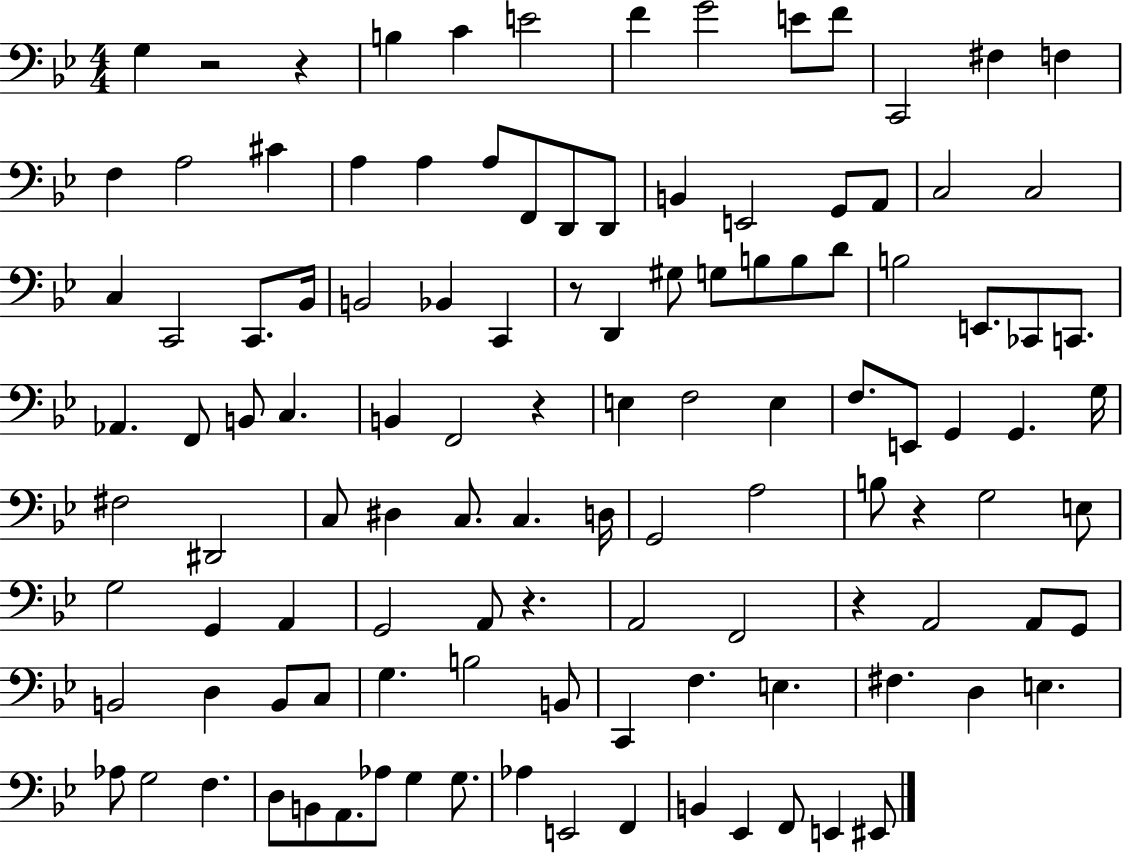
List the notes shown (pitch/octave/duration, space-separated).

G3/q R/h R/q B3/q C4/q E4/h F4/q G4/h E4/e F4/e C2/h F#3/q F3/q F3/q A3/h C#4/q A3/q A3/q A3/e F2/e D2/e D2/e B2/q E2/h G2/e A2/e C3/h C3/h C3/q C2/h C2/e. Bb2/s B2/h Bb2/q C2/q R/e D2/q G#3/e G3/e B3/e B3/e D4/e B3/h E2/e. Cb2/e C2/e. Ab2/q. F2/e B2/e C3/q. B2/q F2/h R/q E3/q F3/h E3/q F3/e. E2/e G2/q G2/q. G3/s F#3/h D#2/h C3/e D#3/q C3/e. C3/q. D3/s G2/h A3/h B3/e R/q G3/h E3/e G3/h G2/q A2/q G2/h A2/e R/q. A2/h F2/h R/q A2/h A2/e G2/e B2/h D3/q B2/e C3/e G3/q. B3/h B2/e C2/q F3/q. E3/q. F#3/q. D3/q E3/q. Ab3/e G3/h F3/q. D3/e B2/e A2/e. Ab3/e G3/q G3/e. Ab3/q E2/h F2/q B2/q Eb2/q F2/e E2/q E#2/e